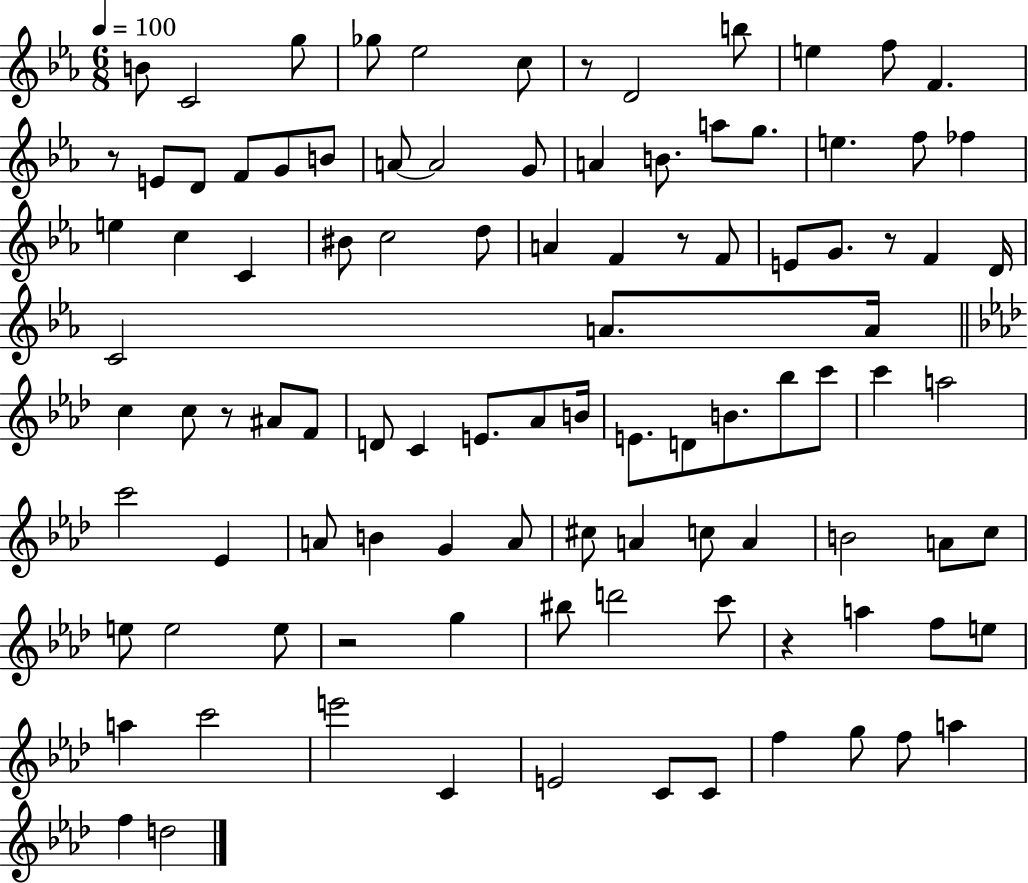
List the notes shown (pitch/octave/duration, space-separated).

B4/e C4/h G5/e Gb5/e Eb5/h C5/e R/e D4/h B5/e E5/q F5/e F4/q. R/e E4/e D4/e F4/e G4/e B4/e A4/e A4/h G4/e A4/q B4/e. A5/e G5/e. E5/q. F5/e Fb5/q E5/q C5/q C4/q B#4/e C5/h D5/e A4/q F4/q R/e F4/e E4/e G4/e. R/e F4/q D4/s C4/h A4/e. A4/s C5/q C5/e R/e A#4/e F4/e D4/e C4/q E4/e. Ab4/e B4/s E4/e. D4/e B4/e. Bb5/e C6/e C6/q A5/h C6/h Eb4/q A4/e B4/q G4/q A4/e C#5/e A4/q C5/e A4/q B4/h A4/e C5/e E5/e E5/h E5/e R/h G5/q B#5/e D6/h C6/e R/q A5/q F5/e E5/e A5/q C6/h E6/h C4/q E4/h C4/e C4/e F5/q G5/e F5/e A5/q F5/q D5/h